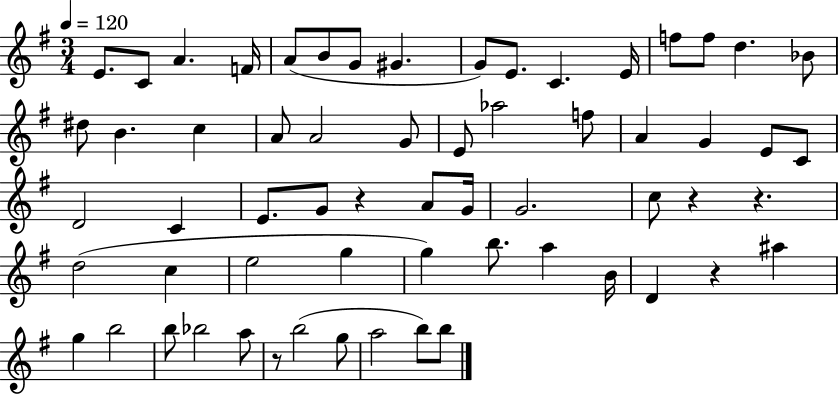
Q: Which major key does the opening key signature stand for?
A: G major